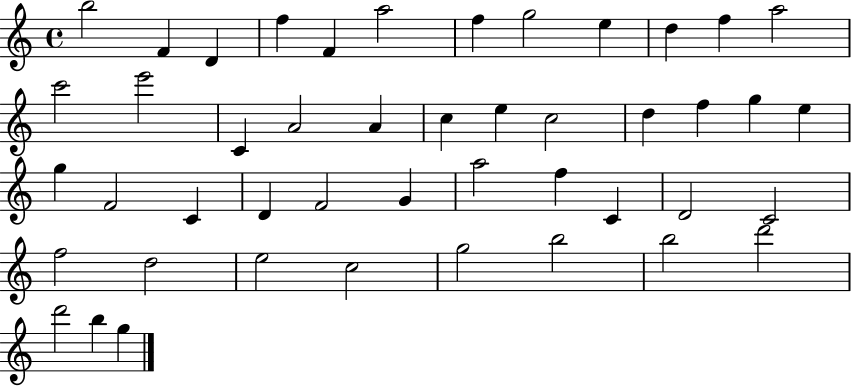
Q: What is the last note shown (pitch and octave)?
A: G5